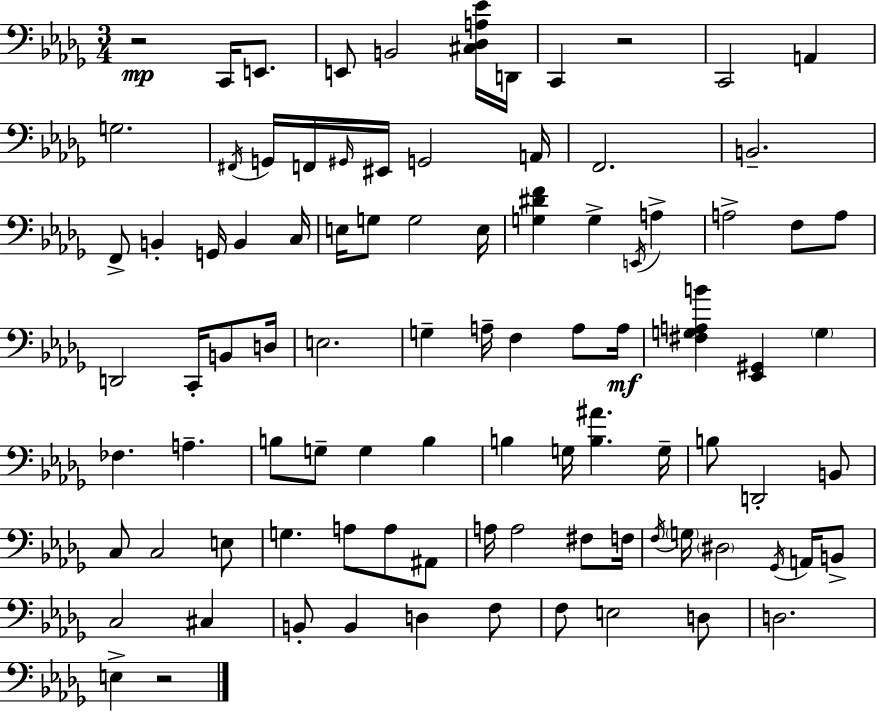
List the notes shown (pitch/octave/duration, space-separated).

R/h C2/s E2/e. E2/e B2/h [C#3,Db3,A3,Eb4]/s D2/s C2/q R/h C2/h A2/q G3/h. {F#2/s} G2/s F2/s {G#2/s} E#2/s G2/h A2/s F2/h. B2/h. F2/e B2/q G2/s B2/q C3/s E3/s G3/e G3/h E3/s [G3,D#4,F4]/q G3/q {E2/s} A3/q A3/h F3/e A3/e D2/h C2/s B2/e D3/s E3/h. G3/q A3/s F3/q A3/e A3/s [F#3,G3,A3,B4]/q [Eb2,G#2]/q G3/q Fb3/q. A3/q. B3/e G3/e G3/q B3/q B3/q G3/s [B3,A#4]/q. G3/s B3/e D2/h B2/e C3/e C3/h E3/e G3/q. A3/e A3/e A#2/e A3/s A3/h F#3/e F3/s {F3/s} G3/s D#3/h {Gb2/s} A2/s B2/e C3/h C#3/q B2/e B2/q D3/q F3/e F3/e E3/h D3/e D3/h. E3/q R/h